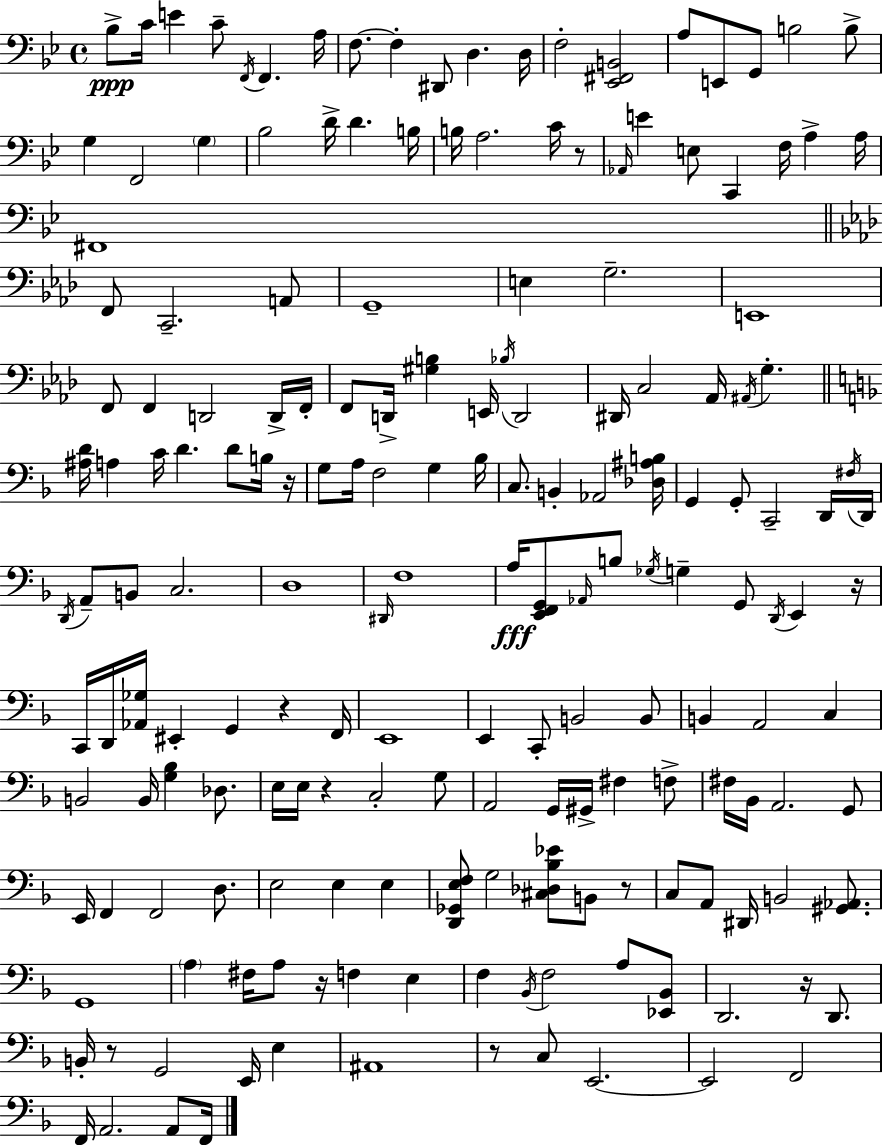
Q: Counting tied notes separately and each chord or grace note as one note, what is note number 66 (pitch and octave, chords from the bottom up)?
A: B3